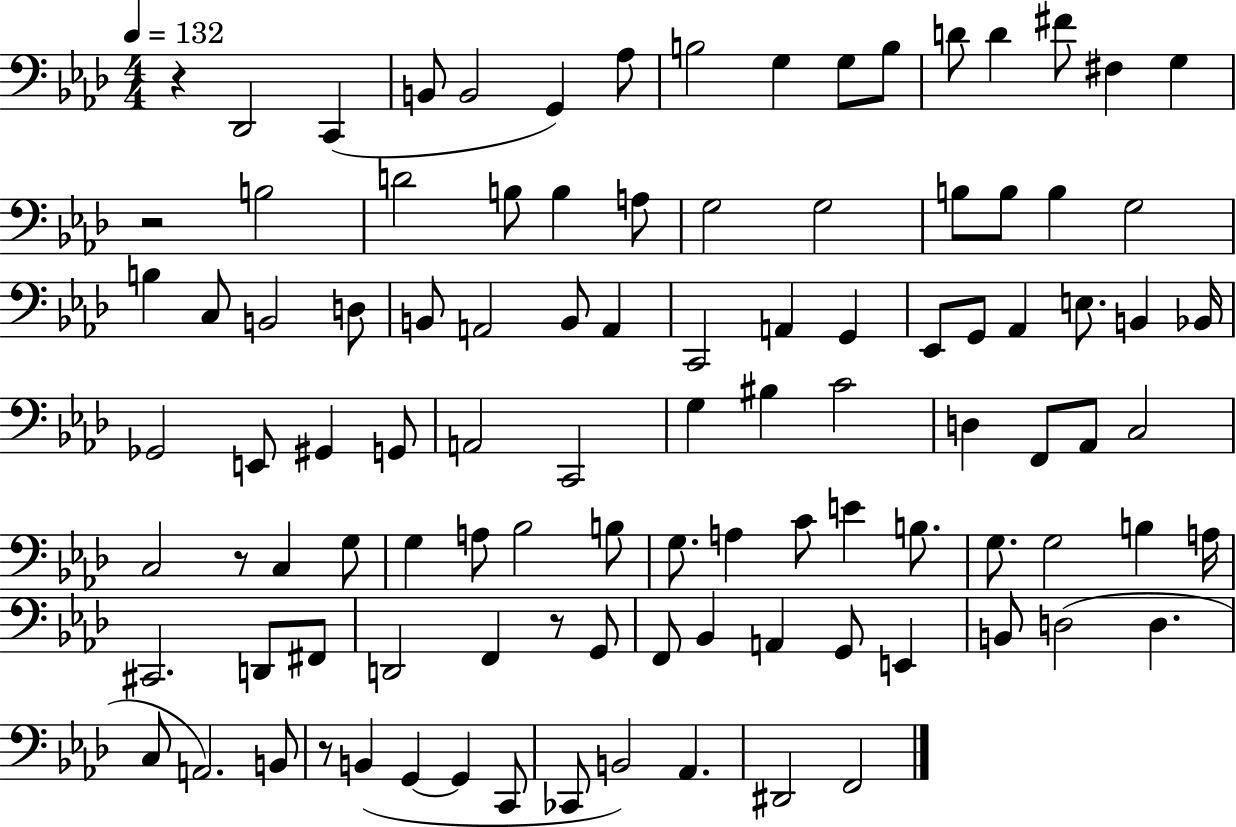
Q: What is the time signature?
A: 4/4